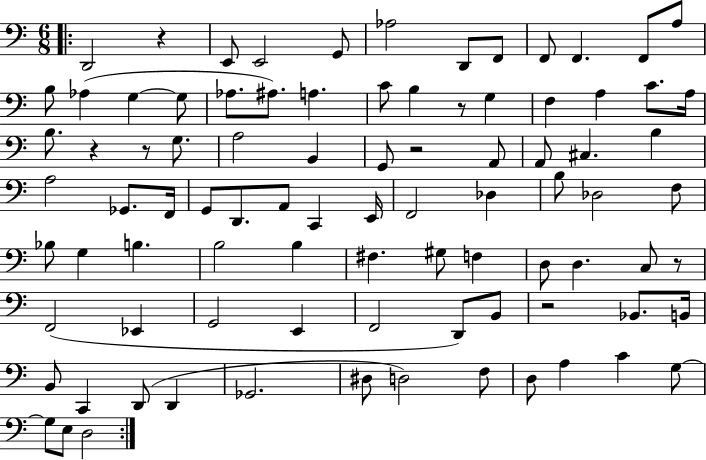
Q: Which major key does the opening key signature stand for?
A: C major